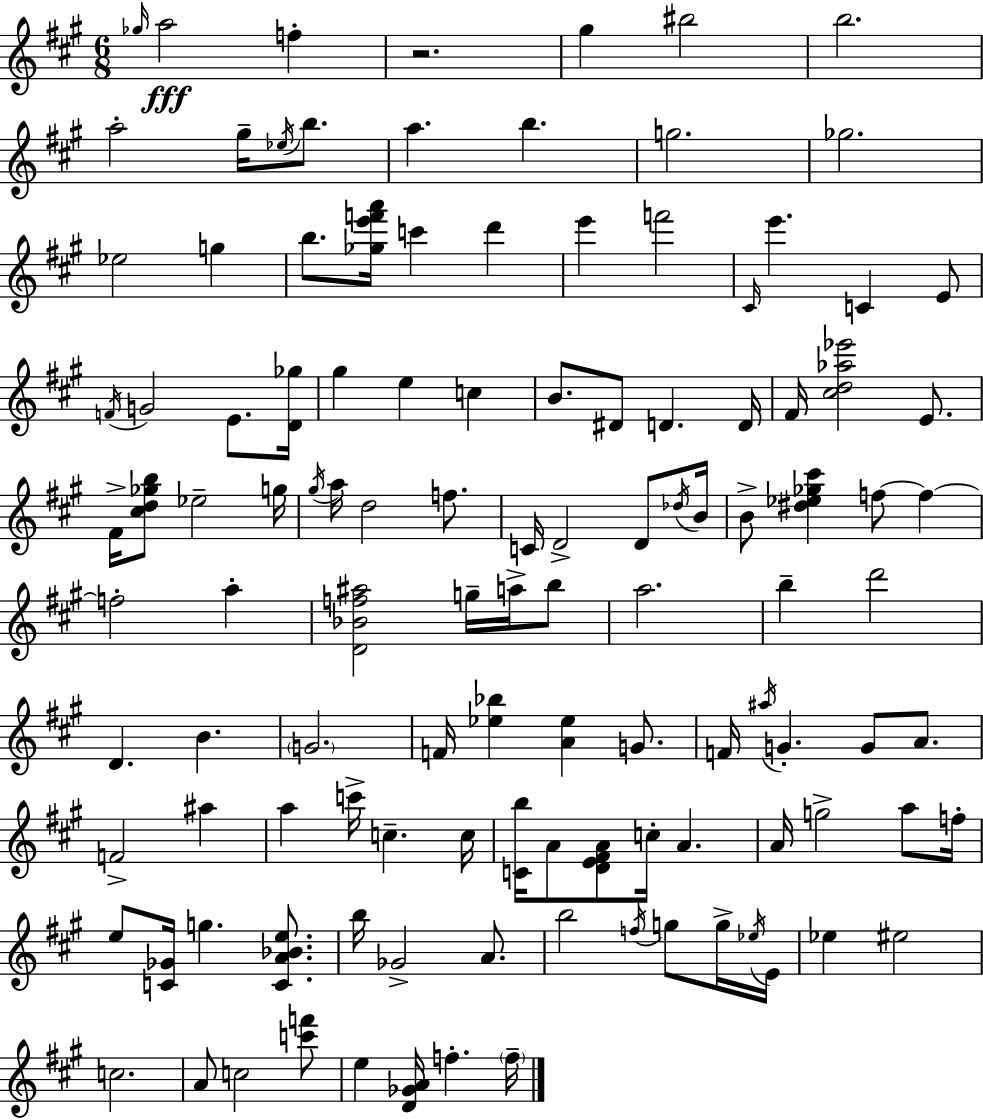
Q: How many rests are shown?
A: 1